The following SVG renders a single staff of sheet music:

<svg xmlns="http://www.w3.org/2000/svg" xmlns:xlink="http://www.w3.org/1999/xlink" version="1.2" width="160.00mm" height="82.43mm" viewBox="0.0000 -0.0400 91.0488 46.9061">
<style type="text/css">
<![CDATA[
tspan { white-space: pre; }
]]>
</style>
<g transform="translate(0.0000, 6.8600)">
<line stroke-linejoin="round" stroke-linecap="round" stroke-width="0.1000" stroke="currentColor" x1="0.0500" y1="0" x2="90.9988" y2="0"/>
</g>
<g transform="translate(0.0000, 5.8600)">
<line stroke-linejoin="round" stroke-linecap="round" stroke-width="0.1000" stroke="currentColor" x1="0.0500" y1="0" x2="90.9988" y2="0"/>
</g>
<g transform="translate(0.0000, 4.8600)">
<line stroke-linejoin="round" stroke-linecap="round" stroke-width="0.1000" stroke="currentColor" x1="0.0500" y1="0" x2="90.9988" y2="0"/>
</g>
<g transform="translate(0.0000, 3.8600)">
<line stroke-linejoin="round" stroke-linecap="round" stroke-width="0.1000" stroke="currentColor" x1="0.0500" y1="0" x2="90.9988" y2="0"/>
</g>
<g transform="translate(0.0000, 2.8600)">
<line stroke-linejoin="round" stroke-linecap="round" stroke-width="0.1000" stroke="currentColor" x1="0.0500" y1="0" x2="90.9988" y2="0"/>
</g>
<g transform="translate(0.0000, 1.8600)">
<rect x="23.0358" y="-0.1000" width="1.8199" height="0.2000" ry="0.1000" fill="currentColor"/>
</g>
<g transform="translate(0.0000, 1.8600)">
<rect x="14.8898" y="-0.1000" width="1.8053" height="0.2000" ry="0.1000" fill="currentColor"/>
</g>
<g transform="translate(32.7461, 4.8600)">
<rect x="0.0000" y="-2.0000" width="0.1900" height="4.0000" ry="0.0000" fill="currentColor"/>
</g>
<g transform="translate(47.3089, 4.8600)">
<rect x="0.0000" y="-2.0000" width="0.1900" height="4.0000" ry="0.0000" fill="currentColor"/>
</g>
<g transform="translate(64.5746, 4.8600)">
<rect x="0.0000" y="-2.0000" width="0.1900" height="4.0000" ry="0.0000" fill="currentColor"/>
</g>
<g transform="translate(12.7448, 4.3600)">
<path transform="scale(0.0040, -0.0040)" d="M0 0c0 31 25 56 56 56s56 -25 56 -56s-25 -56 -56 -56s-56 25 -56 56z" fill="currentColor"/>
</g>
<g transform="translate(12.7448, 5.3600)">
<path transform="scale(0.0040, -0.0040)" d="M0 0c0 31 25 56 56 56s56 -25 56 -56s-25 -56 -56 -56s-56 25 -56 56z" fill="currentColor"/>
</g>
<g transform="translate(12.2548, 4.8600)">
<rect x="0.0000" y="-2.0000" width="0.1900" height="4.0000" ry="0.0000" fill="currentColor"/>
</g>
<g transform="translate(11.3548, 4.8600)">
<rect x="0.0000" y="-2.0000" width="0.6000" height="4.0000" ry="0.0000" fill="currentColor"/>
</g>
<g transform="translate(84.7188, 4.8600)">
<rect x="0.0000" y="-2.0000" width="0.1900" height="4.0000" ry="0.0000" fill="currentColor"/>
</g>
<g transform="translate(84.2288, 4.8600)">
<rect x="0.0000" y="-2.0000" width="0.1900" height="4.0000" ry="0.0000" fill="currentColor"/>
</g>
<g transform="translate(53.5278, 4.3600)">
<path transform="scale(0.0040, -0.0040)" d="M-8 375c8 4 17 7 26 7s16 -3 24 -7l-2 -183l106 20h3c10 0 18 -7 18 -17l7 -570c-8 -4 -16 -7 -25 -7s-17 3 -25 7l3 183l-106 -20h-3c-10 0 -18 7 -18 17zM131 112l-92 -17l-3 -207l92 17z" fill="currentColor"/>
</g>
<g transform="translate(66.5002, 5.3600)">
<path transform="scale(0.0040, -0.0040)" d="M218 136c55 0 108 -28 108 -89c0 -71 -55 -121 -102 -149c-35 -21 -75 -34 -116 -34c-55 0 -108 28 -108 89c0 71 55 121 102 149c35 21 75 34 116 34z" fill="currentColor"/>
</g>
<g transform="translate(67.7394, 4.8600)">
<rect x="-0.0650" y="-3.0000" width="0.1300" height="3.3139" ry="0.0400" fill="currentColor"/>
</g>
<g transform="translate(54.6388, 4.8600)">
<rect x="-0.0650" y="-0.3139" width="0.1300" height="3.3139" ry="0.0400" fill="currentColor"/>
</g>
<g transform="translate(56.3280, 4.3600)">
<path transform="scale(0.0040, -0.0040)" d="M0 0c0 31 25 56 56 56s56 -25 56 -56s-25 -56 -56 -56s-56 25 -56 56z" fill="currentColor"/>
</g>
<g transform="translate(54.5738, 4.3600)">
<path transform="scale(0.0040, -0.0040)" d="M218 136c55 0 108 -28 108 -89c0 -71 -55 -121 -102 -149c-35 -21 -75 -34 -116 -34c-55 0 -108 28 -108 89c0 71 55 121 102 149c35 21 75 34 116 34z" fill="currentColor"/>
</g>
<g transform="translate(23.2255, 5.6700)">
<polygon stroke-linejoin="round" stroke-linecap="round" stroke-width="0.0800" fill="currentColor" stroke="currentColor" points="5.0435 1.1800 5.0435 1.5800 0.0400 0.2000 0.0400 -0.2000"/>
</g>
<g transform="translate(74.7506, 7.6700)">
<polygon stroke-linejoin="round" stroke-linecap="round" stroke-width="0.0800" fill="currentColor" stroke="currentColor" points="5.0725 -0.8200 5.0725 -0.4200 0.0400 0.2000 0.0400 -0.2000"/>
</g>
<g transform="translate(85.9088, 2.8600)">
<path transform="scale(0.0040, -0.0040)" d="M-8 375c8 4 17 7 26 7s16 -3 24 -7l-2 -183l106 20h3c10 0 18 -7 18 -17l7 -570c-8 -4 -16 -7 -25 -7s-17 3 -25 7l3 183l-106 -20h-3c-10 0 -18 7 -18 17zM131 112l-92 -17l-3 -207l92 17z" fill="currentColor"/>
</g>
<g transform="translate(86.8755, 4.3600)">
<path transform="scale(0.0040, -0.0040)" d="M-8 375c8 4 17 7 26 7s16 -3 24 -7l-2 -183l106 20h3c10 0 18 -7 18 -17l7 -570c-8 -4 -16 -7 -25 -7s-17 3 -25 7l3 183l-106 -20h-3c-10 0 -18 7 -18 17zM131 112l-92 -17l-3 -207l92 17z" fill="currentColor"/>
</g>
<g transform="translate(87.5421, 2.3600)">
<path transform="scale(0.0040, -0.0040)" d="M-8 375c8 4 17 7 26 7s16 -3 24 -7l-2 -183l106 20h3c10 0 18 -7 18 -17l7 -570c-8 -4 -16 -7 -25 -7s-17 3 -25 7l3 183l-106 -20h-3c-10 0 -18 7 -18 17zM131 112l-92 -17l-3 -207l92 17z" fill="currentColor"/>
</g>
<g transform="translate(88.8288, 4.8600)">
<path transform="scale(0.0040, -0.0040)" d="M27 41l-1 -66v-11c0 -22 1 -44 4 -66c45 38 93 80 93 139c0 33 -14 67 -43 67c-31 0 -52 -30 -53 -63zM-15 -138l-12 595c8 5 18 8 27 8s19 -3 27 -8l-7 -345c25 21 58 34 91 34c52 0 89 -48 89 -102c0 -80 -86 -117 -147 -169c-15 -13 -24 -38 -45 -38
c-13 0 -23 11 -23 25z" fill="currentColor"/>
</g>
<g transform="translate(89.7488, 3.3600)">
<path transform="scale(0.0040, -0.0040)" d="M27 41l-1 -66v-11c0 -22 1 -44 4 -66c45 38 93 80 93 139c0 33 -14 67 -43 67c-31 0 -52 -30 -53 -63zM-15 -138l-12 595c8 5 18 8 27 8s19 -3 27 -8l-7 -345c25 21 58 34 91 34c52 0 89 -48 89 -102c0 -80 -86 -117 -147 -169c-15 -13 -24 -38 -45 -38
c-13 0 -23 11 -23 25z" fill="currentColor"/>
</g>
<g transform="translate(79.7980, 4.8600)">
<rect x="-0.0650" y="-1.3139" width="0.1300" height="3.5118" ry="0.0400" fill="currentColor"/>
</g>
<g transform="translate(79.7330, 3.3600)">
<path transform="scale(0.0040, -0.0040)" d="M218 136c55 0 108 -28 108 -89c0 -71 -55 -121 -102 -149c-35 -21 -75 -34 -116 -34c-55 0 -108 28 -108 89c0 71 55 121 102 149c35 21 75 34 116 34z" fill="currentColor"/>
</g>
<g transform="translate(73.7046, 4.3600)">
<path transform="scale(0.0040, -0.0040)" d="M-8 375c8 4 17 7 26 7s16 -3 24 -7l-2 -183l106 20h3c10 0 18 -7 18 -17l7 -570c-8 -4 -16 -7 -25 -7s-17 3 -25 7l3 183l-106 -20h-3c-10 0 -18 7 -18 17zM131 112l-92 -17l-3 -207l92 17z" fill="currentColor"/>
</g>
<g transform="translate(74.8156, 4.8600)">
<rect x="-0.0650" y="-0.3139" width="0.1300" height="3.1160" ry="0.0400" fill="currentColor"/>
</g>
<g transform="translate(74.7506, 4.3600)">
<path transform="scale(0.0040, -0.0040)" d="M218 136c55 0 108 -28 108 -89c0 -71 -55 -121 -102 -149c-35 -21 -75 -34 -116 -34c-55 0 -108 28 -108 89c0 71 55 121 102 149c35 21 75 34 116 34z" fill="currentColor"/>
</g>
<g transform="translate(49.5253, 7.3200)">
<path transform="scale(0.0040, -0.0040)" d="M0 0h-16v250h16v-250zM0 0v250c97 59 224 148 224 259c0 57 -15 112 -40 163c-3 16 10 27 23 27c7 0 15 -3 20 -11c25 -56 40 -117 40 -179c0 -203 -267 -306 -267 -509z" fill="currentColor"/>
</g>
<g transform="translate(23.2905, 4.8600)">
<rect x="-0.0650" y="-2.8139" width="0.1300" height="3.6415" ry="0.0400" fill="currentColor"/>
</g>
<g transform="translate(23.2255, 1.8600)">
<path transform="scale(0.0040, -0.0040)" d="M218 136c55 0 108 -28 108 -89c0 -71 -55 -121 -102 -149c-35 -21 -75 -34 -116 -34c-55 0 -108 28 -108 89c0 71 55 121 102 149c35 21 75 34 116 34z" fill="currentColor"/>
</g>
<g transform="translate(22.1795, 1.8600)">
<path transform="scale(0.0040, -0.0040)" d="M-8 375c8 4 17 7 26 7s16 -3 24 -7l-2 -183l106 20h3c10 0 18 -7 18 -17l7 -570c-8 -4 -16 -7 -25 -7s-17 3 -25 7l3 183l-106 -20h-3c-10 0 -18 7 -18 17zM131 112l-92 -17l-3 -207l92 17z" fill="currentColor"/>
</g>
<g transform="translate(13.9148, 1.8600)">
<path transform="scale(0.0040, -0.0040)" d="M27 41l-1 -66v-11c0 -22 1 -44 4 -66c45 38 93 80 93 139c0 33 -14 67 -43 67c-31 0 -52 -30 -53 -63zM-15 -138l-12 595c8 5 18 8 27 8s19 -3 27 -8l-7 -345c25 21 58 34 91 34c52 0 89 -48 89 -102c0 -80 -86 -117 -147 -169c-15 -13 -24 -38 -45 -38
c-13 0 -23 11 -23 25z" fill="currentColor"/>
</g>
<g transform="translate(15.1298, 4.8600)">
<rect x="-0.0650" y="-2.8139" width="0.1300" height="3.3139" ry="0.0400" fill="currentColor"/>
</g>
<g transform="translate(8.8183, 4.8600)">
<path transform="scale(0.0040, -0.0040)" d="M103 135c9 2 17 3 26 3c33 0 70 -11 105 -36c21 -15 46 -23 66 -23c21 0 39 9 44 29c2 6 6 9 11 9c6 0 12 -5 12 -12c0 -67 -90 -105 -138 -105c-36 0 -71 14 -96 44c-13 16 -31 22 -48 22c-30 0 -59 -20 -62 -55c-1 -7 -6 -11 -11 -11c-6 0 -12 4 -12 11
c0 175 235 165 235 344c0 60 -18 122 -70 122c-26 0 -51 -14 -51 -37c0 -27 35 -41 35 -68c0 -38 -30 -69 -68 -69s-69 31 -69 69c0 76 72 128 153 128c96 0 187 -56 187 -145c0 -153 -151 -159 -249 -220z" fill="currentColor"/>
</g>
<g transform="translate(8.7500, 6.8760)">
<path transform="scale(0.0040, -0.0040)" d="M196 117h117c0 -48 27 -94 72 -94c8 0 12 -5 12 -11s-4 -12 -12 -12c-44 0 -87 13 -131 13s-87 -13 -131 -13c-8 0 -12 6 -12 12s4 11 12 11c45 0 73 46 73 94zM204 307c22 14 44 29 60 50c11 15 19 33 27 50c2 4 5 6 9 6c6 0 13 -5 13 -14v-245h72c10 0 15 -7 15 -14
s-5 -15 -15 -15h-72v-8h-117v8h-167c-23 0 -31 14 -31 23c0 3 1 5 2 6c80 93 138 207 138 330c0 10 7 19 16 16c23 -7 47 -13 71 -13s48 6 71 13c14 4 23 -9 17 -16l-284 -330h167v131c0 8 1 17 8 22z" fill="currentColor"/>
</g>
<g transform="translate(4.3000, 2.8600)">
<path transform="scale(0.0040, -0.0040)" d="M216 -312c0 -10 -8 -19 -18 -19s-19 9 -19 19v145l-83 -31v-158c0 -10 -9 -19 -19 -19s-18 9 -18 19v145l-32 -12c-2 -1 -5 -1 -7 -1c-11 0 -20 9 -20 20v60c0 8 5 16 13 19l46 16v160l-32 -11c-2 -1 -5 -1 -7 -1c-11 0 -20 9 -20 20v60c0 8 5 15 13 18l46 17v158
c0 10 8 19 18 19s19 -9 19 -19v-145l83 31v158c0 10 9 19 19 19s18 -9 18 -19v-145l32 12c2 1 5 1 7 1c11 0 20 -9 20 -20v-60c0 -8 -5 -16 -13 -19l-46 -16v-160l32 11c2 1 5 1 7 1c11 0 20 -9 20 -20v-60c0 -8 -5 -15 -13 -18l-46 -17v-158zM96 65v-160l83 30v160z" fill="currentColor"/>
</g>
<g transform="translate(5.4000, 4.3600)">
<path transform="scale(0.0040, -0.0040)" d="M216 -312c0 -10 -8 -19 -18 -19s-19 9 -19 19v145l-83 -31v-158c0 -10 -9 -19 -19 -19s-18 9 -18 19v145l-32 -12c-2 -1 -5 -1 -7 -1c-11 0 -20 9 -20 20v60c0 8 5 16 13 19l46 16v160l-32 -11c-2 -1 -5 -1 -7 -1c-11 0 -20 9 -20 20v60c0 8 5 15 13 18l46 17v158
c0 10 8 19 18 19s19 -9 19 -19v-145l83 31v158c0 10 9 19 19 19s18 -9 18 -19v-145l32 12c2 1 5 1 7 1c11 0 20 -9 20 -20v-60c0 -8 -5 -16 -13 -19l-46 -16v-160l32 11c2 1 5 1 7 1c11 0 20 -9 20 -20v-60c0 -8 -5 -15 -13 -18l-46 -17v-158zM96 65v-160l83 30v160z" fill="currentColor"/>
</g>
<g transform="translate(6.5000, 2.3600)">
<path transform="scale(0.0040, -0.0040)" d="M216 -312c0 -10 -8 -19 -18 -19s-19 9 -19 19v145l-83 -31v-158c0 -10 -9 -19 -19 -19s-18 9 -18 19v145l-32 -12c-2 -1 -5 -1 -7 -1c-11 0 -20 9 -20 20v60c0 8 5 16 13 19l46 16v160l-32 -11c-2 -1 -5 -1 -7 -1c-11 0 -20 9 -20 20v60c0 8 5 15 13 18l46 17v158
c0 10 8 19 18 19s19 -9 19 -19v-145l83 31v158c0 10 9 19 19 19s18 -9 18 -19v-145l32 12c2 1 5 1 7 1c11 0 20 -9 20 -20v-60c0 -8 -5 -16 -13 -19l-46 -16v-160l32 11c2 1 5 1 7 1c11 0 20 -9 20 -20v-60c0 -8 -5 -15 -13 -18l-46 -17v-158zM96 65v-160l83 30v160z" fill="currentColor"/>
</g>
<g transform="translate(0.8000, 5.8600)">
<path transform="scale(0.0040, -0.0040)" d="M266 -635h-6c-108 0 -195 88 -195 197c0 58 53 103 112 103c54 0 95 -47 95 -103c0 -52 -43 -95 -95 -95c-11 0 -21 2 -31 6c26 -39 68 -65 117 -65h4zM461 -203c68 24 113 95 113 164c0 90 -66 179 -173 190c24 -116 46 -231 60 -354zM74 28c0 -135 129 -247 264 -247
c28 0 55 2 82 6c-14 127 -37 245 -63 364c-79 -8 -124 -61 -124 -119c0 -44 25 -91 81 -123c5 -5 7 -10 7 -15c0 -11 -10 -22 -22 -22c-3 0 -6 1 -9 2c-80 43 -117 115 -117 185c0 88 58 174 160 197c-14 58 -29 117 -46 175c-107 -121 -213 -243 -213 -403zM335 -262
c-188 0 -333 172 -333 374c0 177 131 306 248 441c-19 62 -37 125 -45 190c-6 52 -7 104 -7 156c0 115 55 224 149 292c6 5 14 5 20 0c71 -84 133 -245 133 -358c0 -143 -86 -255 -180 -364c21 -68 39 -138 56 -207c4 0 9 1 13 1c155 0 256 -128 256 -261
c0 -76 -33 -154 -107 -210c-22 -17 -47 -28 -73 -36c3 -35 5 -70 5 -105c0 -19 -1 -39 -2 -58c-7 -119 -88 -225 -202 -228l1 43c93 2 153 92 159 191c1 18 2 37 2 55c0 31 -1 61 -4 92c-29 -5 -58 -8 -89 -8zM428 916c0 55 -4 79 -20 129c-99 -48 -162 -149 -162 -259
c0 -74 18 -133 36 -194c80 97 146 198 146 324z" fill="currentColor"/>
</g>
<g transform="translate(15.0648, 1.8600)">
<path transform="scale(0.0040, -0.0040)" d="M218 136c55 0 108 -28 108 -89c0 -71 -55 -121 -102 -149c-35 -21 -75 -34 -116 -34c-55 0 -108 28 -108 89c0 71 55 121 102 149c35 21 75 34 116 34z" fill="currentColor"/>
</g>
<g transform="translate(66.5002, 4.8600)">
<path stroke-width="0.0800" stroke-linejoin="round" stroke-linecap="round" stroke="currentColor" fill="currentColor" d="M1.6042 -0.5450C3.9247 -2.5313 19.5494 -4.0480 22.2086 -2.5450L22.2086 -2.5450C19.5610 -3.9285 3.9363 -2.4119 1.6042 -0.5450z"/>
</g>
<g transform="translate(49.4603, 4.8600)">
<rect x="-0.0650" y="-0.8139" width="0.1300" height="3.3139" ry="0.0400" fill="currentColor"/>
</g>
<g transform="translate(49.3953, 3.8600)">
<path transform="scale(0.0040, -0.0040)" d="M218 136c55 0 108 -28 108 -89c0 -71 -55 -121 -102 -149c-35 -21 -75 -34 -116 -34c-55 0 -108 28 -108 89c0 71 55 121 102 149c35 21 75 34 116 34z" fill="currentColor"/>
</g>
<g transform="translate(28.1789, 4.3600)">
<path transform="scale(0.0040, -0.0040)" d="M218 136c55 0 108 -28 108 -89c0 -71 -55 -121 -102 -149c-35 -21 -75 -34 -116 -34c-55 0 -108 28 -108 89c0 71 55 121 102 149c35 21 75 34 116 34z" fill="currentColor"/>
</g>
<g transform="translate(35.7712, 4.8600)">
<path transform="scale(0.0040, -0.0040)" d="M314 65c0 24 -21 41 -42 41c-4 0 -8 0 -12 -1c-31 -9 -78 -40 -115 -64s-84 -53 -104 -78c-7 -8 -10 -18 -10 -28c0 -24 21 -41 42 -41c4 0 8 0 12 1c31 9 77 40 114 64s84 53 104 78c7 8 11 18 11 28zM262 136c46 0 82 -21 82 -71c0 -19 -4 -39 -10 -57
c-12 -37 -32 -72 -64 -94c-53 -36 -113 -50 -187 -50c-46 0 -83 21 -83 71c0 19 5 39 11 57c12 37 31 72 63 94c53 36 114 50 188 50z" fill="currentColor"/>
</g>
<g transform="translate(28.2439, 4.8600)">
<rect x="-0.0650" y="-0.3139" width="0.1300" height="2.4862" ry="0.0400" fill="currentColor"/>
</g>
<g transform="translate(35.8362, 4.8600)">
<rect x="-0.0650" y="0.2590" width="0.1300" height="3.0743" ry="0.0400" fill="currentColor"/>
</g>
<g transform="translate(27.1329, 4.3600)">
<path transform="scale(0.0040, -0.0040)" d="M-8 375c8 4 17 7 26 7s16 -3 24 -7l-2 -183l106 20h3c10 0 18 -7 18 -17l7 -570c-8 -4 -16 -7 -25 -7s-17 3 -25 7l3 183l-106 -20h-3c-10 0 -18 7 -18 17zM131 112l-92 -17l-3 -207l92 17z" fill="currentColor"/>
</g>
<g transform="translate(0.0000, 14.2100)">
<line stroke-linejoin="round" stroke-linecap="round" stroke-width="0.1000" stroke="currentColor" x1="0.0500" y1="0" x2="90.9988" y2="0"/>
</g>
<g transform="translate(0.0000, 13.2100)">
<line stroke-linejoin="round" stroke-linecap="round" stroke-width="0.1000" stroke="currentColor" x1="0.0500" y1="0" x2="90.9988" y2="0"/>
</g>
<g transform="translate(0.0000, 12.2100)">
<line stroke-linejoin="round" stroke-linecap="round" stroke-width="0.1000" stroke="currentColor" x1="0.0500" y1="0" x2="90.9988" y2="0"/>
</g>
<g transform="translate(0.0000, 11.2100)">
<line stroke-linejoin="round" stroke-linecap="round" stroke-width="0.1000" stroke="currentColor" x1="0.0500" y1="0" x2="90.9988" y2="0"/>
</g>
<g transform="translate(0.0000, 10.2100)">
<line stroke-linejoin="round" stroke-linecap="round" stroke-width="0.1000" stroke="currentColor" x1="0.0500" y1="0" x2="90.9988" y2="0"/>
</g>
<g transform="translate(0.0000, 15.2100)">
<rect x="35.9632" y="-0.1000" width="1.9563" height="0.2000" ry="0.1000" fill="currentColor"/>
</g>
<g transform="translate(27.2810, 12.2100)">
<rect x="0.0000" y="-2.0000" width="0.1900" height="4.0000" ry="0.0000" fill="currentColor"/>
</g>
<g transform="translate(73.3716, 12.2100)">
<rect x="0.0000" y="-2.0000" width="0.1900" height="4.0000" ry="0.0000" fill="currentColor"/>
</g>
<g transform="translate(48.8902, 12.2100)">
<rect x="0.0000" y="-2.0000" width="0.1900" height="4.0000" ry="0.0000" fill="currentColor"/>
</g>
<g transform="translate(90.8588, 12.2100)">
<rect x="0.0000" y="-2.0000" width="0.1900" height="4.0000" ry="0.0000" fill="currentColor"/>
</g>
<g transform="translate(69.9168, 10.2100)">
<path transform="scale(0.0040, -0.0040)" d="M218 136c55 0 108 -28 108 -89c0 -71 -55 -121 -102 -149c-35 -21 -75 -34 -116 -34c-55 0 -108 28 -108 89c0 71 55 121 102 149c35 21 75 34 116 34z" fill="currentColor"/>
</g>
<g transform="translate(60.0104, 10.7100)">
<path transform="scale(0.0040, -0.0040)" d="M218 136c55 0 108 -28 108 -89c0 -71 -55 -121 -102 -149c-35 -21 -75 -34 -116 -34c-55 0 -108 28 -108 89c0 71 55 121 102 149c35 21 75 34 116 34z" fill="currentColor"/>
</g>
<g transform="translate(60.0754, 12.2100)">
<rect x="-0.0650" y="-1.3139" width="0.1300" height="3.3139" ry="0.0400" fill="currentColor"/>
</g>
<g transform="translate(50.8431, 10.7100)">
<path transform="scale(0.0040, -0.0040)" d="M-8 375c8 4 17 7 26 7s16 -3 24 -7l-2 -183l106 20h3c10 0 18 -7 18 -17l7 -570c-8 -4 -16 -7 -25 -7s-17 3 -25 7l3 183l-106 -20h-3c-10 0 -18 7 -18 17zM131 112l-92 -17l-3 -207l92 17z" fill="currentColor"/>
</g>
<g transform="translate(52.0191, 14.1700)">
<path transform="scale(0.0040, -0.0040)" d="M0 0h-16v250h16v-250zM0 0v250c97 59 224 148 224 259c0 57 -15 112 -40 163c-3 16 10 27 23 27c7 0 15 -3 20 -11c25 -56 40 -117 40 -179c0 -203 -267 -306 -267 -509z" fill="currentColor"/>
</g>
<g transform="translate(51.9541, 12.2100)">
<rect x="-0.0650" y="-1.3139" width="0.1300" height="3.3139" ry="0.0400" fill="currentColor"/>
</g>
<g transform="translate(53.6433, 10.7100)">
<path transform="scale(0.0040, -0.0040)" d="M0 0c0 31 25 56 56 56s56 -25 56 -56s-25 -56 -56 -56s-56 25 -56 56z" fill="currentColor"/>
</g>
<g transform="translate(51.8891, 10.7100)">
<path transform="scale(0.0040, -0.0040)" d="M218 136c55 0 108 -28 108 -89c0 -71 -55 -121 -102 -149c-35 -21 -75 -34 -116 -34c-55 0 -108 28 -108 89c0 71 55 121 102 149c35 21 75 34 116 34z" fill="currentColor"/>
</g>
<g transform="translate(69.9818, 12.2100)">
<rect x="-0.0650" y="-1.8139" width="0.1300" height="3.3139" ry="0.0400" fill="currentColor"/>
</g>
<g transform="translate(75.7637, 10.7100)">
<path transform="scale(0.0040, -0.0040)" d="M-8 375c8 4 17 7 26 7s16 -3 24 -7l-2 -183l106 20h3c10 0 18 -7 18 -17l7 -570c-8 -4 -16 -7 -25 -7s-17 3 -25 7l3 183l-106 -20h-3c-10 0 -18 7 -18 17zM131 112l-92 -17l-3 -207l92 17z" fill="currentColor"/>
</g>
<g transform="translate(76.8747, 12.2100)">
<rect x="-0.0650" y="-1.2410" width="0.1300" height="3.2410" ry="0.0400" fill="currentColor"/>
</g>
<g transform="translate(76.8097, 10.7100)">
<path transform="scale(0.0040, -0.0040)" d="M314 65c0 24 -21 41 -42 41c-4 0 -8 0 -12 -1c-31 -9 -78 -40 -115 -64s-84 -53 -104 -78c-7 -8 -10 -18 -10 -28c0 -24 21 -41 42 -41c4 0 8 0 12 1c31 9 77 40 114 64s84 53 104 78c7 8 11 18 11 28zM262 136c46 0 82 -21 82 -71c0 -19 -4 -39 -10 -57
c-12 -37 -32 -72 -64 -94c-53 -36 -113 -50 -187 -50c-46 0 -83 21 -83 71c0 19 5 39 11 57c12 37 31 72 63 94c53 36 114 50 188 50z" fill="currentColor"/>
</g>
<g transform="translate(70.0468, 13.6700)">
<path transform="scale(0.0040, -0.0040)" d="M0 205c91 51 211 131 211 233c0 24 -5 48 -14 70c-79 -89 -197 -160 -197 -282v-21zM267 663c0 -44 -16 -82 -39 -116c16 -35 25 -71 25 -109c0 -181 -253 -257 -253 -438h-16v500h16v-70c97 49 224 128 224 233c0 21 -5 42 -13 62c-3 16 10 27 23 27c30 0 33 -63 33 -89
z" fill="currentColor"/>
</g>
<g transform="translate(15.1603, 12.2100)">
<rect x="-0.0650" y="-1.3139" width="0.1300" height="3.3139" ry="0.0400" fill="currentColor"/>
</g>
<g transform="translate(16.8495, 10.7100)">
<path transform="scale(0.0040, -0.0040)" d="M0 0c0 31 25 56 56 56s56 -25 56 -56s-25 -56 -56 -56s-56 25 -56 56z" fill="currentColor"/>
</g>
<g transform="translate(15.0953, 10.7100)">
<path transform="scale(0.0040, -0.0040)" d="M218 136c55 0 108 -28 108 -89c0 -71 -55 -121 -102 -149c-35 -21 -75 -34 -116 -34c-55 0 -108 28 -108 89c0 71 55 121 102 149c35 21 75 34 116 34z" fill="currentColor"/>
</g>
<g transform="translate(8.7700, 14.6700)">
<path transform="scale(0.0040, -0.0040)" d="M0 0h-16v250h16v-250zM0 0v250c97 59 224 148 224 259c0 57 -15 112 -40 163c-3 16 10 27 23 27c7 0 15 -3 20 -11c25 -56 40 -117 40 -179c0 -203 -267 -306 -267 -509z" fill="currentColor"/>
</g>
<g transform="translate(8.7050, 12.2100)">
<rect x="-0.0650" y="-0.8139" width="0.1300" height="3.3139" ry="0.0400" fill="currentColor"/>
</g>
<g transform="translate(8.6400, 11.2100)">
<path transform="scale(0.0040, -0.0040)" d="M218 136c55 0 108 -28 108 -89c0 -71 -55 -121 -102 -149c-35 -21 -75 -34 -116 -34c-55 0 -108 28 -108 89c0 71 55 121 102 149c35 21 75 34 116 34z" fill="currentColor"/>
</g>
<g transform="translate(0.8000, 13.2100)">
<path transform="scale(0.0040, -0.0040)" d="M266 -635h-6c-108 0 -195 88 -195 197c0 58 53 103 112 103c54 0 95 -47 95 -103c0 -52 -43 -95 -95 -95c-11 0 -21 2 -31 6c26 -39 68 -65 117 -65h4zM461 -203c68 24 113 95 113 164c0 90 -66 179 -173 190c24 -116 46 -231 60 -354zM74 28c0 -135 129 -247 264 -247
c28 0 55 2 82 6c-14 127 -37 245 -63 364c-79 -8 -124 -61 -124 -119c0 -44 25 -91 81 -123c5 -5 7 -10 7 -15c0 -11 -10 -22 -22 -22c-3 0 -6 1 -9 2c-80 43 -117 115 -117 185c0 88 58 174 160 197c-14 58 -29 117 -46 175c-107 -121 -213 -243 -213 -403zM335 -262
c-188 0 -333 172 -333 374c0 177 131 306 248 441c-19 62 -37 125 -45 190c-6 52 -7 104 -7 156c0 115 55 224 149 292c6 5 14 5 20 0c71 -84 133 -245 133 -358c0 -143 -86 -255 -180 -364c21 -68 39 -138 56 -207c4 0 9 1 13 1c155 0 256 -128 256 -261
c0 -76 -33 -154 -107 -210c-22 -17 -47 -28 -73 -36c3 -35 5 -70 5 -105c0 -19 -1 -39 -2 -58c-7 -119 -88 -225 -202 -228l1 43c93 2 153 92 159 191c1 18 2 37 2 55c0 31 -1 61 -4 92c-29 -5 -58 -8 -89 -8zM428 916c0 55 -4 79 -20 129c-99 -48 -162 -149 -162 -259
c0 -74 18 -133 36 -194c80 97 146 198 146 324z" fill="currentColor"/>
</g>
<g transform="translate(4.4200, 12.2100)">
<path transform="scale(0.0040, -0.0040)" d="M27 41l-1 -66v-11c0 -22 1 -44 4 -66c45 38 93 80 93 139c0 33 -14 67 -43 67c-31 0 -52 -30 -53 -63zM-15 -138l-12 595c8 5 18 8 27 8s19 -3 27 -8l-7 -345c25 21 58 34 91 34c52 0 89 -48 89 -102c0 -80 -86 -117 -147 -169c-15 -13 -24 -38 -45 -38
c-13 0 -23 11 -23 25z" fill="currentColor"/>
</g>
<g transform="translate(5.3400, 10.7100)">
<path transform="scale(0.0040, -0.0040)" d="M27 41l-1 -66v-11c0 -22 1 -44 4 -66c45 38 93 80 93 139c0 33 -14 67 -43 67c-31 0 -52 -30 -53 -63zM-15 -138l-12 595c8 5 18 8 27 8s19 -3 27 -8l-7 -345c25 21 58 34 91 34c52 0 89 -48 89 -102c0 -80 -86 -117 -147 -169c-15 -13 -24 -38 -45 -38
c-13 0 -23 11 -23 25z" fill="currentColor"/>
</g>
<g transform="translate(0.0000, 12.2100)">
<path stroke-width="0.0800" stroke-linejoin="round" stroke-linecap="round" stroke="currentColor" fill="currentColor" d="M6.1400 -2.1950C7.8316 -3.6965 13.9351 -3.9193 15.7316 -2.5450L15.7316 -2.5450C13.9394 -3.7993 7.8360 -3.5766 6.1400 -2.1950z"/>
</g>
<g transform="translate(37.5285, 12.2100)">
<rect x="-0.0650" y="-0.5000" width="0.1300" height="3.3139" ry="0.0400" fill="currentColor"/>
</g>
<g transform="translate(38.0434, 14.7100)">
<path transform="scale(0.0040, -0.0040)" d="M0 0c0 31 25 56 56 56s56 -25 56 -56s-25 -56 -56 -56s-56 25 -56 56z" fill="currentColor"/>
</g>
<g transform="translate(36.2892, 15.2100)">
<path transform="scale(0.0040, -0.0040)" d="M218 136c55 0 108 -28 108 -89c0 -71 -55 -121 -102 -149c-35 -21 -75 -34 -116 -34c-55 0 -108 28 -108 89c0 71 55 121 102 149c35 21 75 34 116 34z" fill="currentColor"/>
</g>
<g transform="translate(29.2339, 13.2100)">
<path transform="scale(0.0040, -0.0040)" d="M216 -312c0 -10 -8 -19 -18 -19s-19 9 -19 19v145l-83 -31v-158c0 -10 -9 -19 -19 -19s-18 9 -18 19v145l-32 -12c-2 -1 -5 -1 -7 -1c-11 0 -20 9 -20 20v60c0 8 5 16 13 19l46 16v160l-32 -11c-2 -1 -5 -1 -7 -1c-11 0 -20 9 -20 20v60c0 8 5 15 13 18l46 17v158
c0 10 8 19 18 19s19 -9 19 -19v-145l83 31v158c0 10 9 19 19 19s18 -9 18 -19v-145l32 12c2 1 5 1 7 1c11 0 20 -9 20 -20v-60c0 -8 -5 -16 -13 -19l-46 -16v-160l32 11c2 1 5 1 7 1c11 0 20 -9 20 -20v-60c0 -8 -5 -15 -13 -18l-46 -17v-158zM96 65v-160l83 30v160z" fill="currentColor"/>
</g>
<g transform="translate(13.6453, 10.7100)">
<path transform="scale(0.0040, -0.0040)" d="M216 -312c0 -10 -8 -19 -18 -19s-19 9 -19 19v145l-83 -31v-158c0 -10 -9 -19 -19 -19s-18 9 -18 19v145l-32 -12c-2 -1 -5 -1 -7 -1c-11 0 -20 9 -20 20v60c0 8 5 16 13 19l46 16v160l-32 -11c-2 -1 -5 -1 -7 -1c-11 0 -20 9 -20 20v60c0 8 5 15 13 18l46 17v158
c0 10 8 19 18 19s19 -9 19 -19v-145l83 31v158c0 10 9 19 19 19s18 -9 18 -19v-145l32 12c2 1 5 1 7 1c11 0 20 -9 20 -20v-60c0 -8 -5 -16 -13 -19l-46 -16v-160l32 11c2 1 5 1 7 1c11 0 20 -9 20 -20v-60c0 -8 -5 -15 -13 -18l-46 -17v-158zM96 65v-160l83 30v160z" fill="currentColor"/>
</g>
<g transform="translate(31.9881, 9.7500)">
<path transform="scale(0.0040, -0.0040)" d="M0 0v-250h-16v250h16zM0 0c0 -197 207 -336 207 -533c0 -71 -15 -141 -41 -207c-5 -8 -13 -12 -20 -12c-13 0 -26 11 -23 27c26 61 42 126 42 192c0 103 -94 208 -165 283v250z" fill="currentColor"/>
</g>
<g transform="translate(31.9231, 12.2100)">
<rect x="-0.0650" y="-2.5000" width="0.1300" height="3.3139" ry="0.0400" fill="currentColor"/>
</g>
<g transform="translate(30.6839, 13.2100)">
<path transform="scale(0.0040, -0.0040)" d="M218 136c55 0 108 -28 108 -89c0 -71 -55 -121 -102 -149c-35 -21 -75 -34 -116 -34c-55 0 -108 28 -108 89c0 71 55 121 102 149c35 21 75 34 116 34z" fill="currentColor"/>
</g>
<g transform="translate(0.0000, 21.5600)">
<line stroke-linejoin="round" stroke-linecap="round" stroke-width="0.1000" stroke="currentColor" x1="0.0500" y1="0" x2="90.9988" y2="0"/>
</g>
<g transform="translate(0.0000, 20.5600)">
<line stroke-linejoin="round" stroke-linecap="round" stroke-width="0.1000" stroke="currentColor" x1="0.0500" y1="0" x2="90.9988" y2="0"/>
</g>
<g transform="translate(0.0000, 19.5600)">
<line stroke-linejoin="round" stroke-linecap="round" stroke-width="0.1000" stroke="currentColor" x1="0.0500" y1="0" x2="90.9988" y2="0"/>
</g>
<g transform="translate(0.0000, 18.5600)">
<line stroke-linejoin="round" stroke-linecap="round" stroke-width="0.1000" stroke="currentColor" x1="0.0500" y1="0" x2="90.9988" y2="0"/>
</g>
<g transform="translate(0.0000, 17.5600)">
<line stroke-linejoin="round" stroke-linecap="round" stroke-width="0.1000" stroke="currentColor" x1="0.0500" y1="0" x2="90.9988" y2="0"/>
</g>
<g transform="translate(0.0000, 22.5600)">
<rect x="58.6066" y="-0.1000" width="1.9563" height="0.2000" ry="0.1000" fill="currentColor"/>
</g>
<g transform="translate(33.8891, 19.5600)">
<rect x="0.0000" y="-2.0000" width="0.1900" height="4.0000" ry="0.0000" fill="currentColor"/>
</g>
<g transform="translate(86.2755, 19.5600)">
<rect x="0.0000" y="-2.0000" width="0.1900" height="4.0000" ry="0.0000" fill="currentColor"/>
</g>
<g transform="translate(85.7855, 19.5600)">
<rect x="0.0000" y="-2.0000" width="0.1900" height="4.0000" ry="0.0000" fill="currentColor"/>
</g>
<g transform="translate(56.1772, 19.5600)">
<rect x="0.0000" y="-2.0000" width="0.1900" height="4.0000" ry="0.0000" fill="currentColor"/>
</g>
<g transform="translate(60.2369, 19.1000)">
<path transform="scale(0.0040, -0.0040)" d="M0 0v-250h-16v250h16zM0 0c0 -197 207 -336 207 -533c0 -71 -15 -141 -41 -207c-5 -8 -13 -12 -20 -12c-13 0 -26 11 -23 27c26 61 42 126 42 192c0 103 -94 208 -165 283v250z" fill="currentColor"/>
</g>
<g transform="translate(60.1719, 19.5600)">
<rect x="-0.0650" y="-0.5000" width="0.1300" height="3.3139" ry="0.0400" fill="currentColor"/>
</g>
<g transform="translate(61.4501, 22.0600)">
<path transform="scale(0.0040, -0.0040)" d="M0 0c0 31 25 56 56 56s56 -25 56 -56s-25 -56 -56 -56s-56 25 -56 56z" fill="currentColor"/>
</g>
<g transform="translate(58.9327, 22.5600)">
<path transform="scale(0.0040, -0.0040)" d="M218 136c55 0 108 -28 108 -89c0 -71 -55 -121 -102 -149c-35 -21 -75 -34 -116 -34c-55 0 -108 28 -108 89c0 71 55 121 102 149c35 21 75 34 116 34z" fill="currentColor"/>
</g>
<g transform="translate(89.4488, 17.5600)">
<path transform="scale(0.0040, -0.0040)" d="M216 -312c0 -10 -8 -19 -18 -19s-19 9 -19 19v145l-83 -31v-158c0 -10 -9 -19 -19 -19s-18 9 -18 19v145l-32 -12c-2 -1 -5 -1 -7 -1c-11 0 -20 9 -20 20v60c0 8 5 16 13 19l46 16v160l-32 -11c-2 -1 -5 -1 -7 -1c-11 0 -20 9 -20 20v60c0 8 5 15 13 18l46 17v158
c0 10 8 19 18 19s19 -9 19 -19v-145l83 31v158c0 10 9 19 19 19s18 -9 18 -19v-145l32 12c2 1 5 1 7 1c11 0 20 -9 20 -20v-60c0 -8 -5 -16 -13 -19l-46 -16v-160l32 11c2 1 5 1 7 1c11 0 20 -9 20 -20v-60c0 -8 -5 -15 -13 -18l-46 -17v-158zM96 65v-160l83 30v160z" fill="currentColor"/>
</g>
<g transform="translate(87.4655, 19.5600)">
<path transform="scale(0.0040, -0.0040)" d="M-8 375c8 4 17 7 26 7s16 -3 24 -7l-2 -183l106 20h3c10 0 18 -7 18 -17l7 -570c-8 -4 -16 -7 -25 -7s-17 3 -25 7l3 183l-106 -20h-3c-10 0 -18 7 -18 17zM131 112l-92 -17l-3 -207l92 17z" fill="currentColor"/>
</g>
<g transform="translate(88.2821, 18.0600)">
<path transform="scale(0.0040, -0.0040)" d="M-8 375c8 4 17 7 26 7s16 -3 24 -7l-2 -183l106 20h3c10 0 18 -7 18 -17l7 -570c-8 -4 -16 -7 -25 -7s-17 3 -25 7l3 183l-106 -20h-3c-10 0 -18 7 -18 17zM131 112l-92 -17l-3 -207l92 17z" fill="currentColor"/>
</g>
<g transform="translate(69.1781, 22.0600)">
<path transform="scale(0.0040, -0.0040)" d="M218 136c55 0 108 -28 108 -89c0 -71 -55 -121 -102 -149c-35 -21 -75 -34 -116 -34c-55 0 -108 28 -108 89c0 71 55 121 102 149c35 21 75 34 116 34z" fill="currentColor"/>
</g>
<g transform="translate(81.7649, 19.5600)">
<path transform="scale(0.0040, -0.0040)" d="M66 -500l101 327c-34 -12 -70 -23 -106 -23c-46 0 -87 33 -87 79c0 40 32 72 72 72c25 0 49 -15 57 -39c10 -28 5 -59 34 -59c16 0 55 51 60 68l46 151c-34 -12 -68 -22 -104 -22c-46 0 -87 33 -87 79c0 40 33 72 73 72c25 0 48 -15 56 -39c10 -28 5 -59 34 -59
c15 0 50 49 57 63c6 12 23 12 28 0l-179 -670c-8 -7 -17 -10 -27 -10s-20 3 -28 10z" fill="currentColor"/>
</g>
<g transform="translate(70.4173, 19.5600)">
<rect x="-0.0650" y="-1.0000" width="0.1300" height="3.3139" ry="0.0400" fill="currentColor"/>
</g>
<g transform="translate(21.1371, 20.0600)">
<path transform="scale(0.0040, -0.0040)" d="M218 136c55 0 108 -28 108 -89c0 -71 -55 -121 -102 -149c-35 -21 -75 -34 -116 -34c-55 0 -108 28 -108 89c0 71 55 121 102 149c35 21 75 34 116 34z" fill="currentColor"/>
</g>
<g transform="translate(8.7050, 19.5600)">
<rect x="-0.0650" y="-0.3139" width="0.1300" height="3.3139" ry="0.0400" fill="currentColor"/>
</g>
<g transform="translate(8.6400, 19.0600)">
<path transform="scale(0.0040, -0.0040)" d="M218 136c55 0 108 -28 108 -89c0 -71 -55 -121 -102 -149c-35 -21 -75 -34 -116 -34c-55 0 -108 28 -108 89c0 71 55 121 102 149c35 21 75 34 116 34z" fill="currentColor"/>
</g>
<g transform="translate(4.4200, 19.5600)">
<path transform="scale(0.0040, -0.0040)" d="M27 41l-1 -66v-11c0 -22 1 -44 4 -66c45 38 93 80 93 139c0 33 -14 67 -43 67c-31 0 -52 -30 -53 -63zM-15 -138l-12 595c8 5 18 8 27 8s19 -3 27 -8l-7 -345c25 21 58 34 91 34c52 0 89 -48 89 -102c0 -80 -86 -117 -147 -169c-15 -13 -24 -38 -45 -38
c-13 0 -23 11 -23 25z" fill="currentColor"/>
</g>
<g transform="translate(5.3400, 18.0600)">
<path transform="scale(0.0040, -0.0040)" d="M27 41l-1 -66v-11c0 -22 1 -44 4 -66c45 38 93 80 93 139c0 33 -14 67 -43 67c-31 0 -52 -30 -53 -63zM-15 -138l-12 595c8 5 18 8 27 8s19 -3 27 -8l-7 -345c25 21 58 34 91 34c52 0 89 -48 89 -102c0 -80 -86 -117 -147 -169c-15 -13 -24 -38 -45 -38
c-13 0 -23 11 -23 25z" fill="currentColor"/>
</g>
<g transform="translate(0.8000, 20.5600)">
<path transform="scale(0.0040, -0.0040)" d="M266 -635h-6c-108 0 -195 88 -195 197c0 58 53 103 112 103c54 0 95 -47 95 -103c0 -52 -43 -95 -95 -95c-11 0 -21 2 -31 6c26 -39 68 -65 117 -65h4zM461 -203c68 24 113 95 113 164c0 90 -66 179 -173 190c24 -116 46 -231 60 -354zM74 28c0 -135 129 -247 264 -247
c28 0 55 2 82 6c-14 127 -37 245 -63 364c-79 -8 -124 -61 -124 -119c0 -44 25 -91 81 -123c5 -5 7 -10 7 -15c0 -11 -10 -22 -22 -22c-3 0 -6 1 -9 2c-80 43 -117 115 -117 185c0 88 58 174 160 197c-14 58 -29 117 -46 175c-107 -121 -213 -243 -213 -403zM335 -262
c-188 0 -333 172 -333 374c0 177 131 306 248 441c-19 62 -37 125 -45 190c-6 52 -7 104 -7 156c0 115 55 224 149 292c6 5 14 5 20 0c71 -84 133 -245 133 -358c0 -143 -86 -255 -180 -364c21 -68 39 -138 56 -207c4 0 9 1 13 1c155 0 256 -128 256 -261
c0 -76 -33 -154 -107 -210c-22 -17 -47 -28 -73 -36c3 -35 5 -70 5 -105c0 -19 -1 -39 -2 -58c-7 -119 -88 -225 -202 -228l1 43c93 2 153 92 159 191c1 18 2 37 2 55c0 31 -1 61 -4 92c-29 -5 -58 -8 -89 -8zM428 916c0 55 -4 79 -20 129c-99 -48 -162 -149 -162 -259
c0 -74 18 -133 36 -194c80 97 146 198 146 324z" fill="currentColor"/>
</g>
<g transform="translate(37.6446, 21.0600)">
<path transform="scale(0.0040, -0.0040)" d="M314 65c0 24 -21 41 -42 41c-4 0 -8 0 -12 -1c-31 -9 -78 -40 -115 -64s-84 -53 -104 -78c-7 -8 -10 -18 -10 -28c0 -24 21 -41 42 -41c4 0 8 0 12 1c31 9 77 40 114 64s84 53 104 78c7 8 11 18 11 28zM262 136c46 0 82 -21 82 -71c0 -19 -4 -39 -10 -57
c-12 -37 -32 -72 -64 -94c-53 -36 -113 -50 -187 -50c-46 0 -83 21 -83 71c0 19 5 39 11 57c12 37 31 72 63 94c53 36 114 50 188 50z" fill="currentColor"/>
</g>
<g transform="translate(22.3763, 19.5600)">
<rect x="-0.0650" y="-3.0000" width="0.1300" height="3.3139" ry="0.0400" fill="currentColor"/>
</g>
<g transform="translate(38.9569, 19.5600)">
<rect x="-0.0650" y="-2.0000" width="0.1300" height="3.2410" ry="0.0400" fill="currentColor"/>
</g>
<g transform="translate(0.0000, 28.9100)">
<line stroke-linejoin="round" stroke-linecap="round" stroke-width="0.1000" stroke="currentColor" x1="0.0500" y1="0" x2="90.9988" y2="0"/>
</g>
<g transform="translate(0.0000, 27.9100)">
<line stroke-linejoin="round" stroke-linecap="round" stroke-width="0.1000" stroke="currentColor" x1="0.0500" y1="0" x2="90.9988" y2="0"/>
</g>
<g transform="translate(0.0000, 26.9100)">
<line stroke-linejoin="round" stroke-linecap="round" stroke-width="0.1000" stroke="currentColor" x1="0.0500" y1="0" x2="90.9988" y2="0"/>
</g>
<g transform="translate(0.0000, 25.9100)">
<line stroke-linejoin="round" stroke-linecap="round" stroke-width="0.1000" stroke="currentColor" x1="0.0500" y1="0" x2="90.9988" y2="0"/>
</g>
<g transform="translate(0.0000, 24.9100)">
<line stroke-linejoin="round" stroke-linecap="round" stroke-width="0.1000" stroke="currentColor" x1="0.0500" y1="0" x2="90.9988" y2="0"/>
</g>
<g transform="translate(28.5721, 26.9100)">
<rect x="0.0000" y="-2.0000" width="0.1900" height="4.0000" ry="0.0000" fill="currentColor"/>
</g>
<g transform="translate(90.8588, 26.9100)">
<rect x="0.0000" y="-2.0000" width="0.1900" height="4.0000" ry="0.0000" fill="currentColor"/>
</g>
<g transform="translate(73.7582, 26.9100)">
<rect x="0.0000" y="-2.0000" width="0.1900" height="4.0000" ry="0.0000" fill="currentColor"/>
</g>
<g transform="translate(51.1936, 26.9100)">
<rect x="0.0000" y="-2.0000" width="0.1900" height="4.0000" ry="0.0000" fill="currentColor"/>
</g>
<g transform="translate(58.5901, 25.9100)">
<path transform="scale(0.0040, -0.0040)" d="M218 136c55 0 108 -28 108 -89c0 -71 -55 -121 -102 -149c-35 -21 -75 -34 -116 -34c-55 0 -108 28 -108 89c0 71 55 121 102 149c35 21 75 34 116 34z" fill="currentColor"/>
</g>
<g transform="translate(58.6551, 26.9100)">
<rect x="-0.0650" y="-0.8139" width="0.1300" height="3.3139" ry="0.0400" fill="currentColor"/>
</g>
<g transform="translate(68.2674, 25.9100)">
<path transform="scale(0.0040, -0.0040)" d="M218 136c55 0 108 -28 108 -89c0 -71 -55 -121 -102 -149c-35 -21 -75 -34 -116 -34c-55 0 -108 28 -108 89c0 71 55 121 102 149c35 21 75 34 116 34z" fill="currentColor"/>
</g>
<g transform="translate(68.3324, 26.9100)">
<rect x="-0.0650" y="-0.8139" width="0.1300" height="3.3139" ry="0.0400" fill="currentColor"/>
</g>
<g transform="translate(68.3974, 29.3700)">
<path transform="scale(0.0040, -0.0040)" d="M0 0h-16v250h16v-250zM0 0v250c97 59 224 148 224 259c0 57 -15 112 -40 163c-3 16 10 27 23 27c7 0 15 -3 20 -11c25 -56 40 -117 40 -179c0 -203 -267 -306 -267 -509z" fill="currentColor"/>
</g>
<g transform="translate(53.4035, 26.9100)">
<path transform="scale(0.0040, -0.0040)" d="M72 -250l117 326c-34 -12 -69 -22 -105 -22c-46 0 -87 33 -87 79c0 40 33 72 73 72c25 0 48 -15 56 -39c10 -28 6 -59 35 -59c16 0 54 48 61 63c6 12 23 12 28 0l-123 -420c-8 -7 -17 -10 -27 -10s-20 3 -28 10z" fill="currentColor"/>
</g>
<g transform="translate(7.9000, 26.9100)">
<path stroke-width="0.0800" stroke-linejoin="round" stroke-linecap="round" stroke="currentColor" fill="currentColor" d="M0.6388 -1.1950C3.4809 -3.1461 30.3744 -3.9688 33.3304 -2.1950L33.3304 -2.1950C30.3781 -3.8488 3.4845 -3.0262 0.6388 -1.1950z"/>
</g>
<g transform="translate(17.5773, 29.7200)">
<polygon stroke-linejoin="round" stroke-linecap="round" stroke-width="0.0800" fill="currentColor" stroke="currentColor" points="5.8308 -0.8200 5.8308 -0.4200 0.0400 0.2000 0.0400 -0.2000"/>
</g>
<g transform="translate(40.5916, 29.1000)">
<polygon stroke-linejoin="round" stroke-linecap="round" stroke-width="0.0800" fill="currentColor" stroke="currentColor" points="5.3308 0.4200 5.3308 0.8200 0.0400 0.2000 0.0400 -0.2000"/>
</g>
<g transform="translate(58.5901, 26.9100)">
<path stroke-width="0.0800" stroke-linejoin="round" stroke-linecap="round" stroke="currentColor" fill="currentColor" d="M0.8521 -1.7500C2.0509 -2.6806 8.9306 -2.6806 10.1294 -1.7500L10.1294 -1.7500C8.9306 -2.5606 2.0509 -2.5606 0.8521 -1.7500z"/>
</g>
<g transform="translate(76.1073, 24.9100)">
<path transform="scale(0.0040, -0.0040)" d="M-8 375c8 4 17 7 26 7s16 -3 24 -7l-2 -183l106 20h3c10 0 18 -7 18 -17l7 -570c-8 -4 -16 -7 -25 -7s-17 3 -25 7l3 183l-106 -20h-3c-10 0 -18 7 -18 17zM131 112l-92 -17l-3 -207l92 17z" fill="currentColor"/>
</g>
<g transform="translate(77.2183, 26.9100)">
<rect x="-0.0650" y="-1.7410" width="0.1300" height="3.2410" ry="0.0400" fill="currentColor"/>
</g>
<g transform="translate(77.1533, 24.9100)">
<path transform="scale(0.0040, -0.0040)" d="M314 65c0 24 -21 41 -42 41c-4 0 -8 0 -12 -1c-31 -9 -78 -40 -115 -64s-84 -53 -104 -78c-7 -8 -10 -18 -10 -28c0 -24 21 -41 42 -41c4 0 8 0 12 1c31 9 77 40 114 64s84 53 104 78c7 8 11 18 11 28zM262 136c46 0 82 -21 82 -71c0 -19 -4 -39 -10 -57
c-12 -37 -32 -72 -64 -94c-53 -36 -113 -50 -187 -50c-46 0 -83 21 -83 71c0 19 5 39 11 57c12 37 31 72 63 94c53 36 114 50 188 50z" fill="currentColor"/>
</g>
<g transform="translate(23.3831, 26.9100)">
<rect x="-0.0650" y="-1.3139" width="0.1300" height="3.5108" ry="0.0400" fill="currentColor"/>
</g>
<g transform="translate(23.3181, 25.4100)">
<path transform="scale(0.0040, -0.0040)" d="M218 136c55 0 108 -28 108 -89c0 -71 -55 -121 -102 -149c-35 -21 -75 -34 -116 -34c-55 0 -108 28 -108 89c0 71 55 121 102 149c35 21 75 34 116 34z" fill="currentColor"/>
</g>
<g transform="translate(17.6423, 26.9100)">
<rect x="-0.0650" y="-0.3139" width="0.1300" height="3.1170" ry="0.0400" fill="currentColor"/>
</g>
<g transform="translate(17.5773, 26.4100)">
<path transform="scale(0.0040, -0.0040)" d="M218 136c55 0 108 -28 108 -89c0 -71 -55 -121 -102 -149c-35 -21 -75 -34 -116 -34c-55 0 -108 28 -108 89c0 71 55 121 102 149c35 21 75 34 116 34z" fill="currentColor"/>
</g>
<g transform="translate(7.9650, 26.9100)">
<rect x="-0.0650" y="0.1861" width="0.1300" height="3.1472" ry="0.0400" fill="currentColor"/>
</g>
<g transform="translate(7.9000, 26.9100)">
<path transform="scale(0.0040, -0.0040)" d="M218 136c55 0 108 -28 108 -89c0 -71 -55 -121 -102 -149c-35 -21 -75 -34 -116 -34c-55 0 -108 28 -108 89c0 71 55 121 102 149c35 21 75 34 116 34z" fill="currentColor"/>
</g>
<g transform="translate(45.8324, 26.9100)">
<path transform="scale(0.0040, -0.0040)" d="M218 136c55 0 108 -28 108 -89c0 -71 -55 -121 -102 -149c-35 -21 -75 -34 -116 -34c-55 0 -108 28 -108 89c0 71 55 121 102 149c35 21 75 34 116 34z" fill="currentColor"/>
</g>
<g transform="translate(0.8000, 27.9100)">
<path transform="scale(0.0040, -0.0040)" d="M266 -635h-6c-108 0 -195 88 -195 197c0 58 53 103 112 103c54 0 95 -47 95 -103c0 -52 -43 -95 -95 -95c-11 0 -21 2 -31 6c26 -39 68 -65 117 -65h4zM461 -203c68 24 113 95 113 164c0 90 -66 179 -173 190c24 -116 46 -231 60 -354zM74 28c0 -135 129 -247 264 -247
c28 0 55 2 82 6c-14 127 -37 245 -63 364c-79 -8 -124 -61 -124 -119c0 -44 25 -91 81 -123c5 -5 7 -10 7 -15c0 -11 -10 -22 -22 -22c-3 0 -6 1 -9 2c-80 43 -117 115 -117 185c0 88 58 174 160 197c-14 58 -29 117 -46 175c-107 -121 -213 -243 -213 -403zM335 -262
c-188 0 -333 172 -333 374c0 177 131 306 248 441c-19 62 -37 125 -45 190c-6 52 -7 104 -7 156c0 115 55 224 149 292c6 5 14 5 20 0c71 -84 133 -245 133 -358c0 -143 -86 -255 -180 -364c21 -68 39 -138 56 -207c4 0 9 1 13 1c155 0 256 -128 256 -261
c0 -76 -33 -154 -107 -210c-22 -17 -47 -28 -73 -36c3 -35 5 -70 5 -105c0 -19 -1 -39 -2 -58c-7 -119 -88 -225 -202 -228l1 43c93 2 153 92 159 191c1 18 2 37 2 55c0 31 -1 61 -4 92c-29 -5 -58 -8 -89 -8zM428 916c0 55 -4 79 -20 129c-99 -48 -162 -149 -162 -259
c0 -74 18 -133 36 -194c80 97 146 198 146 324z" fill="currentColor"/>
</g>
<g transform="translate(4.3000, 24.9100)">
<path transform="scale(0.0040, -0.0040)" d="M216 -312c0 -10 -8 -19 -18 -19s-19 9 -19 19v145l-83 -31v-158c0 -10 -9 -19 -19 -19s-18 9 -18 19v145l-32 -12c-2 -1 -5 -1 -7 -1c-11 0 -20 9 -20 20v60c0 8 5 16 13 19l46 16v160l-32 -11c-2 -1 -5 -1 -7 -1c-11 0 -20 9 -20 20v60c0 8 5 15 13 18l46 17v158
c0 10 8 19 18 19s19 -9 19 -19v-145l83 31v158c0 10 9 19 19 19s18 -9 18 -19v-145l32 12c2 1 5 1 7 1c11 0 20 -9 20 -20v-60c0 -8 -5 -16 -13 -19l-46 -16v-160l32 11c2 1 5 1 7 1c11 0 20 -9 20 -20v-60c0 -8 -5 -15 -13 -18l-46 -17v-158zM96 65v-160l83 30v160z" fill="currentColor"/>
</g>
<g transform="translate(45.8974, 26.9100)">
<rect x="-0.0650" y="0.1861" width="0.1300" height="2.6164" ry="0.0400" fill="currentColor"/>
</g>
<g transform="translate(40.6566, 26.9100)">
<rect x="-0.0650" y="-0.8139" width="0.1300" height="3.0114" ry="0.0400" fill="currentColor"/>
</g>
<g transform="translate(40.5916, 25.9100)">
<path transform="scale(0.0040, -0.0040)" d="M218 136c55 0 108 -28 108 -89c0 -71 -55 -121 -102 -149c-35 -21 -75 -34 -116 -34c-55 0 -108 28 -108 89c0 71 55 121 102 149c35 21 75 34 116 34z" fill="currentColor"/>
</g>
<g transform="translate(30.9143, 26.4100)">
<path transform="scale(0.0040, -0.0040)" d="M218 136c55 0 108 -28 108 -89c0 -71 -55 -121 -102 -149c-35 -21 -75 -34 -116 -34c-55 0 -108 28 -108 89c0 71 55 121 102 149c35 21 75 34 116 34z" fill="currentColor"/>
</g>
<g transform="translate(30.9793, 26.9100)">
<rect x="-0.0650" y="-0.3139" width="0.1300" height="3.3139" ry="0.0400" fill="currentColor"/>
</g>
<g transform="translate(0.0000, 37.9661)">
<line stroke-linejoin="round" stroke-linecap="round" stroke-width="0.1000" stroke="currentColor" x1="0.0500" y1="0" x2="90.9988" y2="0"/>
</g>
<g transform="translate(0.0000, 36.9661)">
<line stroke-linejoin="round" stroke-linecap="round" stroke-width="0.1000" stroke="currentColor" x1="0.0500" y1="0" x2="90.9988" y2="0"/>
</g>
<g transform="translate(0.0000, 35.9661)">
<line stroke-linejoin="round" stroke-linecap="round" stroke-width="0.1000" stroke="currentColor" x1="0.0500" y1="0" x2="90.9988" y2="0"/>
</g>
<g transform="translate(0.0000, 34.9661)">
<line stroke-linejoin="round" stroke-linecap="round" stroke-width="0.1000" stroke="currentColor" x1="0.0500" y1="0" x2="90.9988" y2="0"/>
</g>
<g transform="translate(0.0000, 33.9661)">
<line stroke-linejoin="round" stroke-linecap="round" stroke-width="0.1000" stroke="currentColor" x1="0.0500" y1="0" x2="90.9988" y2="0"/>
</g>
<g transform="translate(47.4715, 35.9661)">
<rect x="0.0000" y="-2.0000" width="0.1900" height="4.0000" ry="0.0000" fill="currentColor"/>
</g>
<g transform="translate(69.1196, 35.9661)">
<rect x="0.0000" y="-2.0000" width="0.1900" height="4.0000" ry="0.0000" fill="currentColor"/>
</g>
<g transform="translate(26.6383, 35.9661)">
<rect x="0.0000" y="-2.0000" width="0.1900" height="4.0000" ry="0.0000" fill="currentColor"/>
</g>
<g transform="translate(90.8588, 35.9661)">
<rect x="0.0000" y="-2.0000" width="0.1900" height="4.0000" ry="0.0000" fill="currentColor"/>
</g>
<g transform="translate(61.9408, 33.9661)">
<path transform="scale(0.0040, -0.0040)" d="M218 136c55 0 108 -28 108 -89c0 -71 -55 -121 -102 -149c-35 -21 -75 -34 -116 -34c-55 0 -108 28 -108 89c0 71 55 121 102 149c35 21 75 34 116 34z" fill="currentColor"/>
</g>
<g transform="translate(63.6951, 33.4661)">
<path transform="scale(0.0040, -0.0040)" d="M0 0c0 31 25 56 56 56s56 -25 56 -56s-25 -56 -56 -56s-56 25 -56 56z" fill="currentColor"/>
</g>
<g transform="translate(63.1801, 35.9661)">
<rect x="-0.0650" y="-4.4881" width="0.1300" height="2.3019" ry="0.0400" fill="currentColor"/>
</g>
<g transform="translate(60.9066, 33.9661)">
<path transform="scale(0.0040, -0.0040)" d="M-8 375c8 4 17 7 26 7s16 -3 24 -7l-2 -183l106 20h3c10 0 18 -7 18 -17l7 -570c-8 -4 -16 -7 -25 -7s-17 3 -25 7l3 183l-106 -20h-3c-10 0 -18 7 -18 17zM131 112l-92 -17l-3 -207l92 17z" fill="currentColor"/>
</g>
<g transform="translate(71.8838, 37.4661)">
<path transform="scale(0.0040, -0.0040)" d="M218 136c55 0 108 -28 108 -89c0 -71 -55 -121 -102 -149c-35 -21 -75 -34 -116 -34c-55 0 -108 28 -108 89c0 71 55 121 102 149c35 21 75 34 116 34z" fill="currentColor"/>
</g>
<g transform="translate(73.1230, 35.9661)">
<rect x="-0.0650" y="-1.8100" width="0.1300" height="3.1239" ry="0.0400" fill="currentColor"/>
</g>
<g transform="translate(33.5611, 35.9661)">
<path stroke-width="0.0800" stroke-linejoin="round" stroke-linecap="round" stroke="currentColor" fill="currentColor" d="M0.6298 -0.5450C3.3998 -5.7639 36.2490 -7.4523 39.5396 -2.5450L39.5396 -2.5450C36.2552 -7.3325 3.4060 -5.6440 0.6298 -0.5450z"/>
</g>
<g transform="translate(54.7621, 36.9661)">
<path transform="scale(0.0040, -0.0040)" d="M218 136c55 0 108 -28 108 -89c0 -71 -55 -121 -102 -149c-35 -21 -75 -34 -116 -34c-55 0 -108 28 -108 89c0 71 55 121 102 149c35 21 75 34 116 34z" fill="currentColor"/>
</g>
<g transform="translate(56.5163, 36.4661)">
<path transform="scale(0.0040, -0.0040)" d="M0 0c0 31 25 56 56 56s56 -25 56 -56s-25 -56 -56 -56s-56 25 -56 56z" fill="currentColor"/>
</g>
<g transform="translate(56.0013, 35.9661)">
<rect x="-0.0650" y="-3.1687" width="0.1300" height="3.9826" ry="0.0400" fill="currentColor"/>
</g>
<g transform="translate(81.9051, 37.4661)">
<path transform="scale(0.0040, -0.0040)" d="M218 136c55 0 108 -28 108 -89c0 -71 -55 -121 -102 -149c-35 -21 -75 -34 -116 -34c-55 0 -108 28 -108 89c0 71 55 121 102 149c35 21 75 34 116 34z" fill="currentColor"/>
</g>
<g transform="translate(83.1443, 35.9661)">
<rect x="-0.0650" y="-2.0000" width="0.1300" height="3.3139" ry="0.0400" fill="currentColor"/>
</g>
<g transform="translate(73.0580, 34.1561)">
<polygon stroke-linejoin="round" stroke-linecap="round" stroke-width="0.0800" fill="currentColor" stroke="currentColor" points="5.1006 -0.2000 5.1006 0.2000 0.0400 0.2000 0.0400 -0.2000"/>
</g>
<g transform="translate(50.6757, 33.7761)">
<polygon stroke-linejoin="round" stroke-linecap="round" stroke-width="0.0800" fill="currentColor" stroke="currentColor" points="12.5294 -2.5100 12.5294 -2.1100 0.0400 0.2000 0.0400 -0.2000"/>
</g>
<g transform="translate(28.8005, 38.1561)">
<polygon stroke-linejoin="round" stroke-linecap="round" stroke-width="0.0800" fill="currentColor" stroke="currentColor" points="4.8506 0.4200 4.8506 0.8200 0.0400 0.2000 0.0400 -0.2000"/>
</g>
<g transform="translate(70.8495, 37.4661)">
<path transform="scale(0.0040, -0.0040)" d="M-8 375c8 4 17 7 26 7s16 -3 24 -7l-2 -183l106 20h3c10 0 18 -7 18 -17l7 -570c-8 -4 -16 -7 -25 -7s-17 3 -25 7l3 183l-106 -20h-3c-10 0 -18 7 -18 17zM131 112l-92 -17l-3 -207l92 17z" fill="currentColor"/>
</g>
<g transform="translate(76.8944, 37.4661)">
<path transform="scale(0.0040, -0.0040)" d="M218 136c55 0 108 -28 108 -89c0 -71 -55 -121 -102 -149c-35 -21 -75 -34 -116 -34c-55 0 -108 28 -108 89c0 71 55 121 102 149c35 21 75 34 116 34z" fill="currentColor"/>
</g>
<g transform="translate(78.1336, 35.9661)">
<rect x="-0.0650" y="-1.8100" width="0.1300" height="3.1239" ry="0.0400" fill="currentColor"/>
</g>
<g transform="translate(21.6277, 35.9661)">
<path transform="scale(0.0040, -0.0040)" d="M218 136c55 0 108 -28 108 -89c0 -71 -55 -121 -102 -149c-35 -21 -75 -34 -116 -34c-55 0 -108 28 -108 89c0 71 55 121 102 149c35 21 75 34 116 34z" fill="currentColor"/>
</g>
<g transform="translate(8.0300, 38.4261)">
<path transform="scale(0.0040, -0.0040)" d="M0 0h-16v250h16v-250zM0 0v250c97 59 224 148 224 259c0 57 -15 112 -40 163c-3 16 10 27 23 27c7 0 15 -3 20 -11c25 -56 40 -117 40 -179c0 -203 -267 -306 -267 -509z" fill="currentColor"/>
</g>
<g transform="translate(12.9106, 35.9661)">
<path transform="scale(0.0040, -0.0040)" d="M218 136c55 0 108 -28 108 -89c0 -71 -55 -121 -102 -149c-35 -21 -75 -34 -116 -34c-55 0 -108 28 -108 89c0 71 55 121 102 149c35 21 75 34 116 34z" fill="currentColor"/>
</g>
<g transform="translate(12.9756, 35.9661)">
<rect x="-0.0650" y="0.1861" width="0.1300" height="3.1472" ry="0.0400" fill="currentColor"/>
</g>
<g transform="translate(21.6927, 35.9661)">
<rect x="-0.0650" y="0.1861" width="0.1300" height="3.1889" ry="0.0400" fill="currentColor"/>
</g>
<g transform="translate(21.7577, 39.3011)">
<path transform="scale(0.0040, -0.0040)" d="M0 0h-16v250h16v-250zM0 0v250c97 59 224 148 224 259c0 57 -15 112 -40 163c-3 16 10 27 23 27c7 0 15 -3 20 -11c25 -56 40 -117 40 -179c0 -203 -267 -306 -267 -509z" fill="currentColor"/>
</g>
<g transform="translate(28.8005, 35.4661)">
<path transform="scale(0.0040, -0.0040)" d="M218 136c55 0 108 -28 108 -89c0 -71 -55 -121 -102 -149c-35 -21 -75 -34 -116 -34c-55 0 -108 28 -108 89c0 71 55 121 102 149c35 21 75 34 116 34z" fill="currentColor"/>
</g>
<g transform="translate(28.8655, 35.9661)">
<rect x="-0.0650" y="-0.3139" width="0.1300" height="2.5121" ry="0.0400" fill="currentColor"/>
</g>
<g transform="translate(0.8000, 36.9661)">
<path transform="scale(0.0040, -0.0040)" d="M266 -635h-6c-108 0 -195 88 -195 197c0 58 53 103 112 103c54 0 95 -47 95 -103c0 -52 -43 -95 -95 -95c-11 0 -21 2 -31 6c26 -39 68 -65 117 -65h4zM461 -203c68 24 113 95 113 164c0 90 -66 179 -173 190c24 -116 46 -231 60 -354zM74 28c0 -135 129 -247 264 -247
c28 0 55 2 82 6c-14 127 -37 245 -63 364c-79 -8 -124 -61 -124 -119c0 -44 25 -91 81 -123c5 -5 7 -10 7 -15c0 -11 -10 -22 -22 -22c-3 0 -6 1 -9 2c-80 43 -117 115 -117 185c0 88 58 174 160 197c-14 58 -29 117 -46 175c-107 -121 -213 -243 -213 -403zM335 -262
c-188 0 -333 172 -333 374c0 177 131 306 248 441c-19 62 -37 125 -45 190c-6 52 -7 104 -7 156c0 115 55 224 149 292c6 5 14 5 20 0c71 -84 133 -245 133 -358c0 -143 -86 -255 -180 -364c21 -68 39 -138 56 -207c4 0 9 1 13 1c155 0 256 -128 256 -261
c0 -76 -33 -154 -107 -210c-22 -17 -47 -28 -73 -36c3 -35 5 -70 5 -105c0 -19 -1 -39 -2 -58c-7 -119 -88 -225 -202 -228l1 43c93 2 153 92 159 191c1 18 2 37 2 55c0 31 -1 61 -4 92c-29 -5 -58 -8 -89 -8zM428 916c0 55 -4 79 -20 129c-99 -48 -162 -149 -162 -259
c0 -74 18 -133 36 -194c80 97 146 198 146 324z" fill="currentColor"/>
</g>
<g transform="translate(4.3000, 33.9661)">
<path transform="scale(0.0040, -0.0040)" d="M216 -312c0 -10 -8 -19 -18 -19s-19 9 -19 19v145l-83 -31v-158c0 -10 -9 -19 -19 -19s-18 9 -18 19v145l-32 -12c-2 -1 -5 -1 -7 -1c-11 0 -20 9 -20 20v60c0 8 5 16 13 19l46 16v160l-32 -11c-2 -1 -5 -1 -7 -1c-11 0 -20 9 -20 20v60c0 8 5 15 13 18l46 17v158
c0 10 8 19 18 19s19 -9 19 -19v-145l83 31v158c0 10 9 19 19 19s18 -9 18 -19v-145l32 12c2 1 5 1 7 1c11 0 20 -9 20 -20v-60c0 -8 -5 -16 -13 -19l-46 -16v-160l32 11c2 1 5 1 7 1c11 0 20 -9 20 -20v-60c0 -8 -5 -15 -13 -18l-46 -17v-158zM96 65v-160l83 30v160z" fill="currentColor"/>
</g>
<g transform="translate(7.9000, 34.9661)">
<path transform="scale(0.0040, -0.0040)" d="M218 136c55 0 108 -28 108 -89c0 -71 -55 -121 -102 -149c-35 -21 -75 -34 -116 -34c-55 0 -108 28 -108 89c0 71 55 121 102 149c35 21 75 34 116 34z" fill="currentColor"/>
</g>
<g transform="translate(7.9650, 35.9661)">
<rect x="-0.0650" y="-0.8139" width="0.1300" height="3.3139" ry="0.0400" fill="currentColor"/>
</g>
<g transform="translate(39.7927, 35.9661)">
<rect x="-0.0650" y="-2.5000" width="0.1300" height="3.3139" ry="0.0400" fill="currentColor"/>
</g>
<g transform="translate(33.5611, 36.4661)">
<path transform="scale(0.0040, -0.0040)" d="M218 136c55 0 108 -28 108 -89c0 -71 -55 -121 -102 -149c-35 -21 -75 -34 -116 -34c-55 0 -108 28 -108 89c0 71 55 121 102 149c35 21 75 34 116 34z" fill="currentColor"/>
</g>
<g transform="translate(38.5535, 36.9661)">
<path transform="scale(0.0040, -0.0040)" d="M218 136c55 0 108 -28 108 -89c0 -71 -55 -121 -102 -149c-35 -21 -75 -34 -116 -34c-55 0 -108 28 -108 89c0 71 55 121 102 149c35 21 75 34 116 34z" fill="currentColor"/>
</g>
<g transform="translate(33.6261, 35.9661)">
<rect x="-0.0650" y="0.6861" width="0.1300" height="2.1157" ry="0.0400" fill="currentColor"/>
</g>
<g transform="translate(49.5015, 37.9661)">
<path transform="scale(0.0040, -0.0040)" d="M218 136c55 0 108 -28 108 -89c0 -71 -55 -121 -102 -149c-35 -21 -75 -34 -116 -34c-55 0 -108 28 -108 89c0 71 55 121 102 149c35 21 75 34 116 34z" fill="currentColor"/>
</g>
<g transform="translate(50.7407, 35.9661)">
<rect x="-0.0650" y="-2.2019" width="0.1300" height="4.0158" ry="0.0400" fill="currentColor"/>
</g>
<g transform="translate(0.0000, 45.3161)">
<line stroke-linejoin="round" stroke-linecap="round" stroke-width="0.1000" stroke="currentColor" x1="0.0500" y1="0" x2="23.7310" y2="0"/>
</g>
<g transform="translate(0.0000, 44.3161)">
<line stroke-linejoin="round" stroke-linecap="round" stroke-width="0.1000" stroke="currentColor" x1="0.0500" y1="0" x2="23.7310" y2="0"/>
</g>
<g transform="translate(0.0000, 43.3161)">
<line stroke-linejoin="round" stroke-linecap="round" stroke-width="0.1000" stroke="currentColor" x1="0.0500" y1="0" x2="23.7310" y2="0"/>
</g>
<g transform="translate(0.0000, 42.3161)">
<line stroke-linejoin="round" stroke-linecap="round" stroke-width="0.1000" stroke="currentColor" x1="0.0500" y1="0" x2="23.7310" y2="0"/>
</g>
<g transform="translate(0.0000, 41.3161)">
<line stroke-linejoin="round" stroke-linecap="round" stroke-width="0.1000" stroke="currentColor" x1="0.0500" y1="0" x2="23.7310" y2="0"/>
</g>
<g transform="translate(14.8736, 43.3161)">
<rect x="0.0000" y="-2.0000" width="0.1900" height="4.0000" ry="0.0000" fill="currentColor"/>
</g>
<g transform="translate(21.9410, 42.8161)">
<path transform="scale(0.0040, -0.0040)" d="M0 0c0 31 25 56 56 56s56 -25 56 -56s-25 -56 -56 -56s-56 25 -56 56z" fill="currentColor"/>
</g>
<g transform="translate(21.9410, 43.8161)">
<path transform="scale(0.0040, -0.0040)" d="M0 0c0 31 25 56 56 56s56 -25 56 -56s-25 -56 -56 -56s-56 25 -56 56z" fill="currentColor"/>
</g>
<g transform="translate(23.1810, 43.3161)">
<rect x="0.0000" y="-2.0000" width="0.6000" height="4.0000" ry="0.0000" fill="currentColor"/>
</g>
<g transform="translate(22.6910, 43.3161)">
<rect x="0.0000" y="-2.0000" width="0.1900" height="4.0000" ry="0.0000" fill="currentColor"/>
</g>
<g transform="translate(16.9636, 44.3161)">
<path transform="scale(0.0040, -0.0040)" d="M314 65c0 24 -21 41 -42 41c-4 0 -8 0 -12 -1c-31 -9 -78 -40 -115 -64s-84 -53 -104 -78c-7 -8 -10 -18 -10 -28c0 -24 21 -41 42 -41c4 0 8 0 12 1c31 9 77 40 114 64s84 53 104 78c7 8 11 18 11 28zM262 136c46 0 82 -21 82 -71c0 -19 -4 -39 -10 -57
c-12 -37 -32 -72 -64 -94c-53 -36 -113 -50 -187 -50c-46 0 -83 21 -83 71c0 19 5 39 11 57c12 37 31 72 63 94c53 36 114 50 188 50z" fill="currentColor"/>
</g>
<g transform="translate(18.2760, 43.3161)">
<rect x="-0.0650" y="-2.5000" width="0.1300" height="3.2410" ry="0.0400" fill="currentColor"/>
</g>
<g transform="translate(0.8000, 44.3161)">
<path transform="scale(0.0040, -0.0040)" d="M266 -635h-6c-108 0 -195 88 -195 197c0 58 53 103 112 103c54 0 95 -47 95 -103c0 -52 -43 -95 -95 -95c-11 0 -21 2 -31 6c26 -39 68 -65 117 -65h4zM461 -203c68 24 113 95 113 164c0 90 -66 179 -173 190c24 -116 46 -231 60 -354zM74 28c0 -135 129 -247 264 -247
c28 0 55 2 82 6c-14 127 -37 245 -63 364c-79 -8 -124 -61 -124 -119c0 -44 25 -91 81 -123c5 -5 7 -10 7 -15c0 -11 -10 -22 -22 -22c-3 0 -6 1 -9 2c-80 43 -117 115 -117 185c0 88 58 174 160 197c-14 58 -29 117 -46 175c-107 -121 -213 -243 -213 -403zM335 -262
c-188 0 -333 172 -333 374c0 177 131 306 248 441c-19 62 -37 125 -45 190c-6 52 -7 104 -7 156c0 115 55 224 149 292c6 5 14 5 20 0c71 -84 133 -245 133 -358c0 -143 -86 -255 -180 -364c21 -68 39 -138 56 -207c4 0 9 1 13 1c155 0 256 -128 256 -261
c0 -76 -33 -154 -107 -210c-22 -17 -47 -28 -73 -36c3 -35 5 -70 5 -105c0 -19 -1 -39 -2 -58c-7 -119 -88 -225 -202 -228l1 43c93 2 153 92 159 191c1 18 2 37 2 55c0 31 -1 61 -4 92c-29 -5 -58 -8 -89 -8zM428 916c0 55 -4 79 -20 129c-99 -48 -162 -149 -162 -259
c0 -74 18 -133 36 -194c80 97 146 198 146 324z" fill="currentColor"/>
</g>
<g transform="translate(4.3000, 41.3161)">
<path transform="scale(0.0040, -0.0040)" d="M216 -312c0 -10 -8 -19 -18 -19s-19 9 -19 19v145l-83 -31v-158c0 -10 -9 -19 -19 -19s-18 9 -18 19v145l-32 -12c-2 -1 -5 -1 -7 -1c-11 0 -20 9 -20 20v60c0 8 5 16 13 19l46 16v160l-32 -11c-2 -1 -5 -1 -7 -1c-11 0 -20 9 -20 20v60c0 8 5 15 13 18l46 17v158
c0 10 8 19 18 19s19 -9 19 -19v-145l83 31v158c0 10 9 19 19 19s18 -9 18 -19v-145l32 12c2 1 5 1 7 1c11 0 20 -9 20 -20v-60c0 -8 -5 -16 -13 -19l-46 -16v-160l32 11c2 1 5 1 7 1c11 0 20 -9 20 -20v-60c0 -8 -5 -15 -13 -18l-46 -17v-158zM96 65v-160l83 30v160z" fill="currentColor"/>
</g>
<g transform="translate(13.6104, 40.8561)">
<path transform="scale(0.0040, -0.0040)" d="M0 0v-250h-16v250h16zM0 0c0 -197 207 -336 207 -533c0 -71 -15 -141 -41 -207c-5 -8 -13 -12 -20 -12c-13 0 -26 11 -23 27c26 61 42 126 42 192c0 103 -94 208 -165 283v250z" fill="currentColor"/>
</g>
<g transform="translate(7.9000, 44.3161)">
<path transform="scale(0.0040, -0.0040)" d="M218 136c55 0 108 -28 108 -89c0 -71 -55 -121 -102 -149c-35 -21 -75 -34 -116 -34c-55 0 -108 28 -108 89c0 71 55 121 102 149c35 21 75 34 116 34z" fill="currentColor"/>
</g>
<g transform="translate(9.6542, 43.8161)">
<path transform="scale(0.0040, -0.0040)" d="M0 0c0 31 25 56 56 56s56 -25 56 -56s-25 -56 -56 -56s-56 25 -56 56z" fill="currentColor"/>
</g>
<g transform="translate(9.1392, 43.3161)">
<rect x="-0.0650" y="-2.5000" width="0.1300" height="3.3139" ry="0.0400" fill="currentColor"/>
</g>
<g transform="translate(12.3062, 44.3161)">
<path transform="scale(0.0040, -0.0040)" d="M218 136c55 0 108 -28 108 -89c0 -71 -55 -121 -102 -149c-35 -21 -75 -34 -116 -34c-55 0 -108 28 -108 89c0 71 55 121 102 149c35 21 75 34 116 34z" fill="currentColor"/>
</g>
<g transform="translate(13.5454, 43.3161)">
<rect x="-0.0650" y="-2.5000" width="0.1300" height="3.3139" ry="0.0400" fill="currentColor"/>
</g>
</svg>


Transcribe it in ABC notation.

X:1
T:
M:2/4
L:1/8
K:A
|: _a2 =a =c | B4 | d =c3 | (A2 =c e ||
K:Bb
d ^e3) | ^G C3 | =e3/2 =e2 f/2 | =e4 |
c2 A2 | F4 | C3/2 D2 z/2 ||
K:Em
(B2 c e | c2 d) B | z d2- d | =f4 |
d B2 B | c (A G2 | E G3/2 =f3/2 | =F) =F =F2 |
G3 G | G4 :|